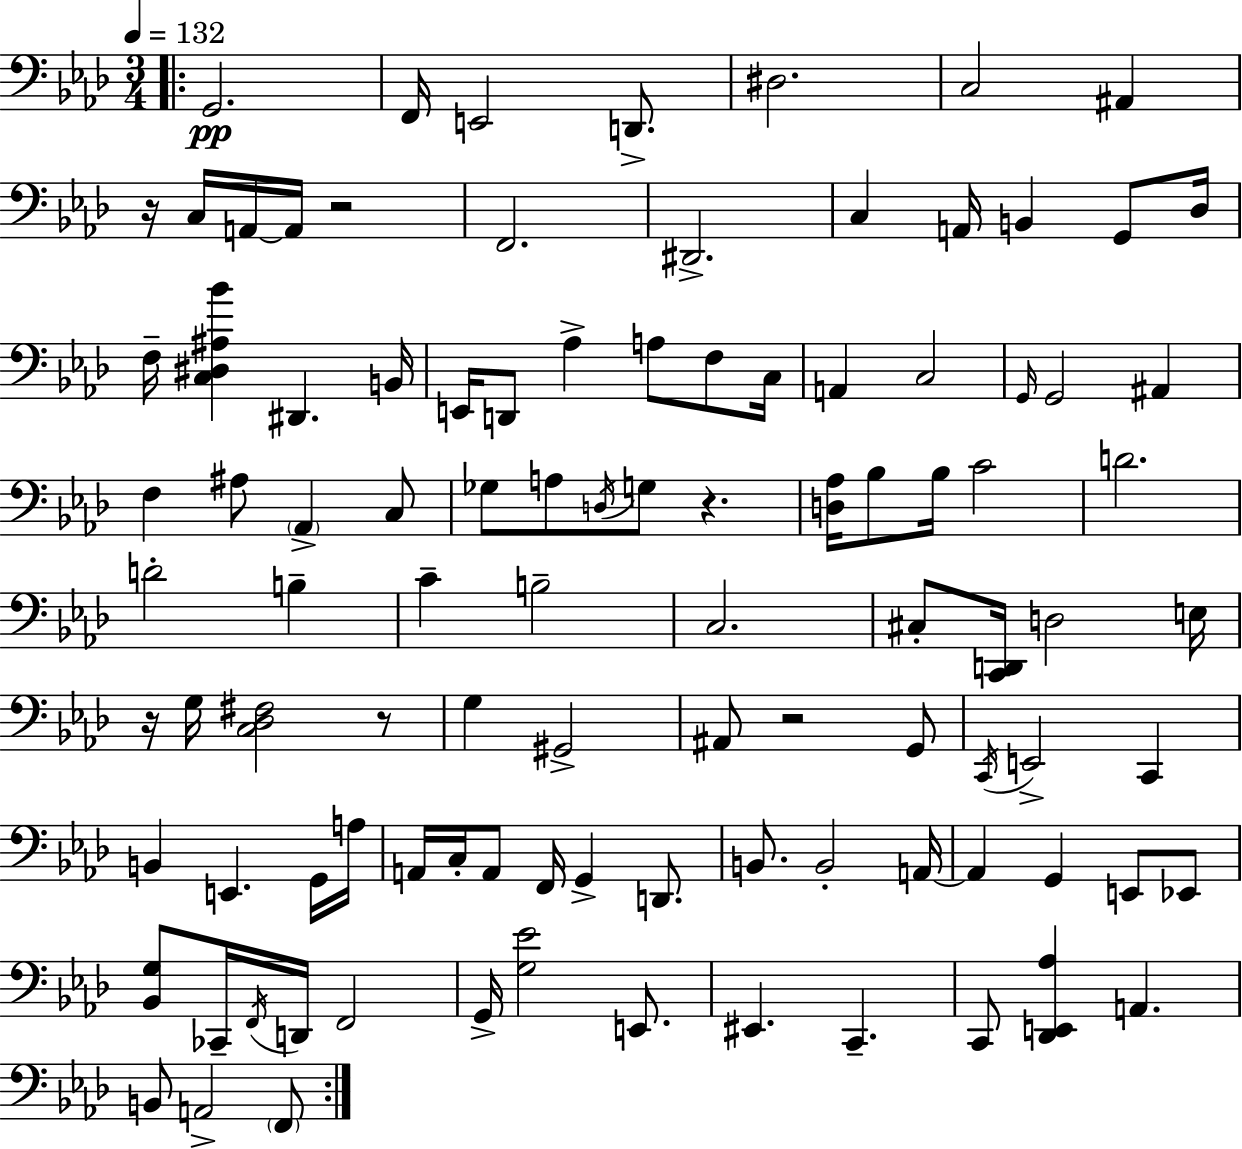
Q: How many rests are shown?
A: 6